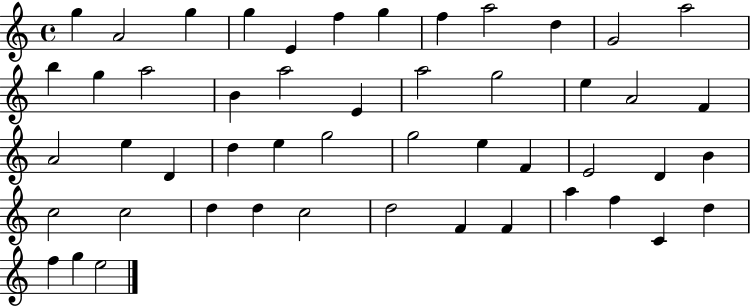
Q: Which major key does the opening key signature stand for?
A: C major